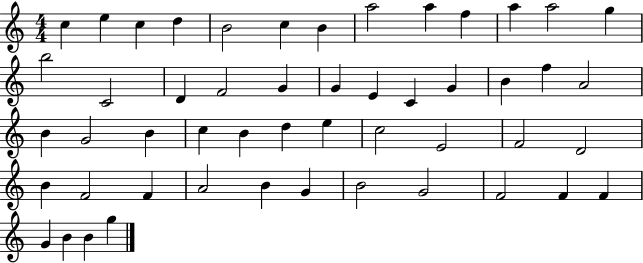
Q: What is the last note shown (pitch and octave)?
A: G5